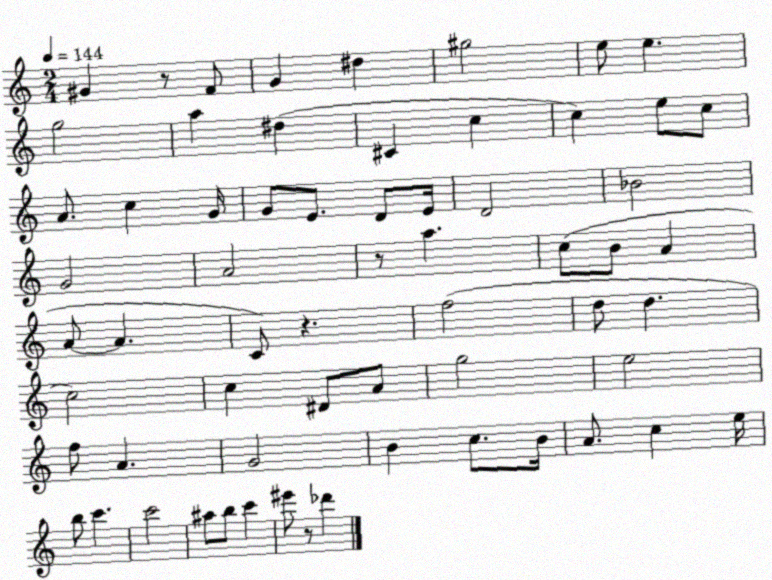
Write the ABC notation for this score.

X:1
T:
M:2/4
L:1/8
Q:1/4=144
K:C
^G2 z F | G2 ^d2 | ^g4 | e e3 |
g4 | a2 (^d2 | ^C2 =c2 | c2) e c |
A3/2 c2 G/2 | G E3/2 D E/2 | D4 | _B4 |
G4 | A4 | z a3 | (c B A2 |
A- A3 | C) z3 | (f4 | d d3 |
c4) | c2 ^D A | g4 | e4 |
f A3 | G4 | B2 c3/2 B/2 | A3/2 c2 e/2 |
b c'3 | c'4 | ^a b c'2 | ^e' z _d'2 |]